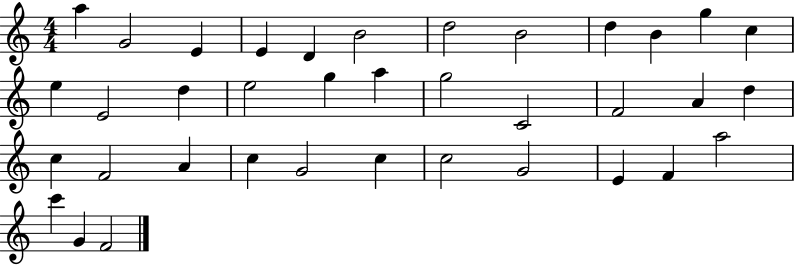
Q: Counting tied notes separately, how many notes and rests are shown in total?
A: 37